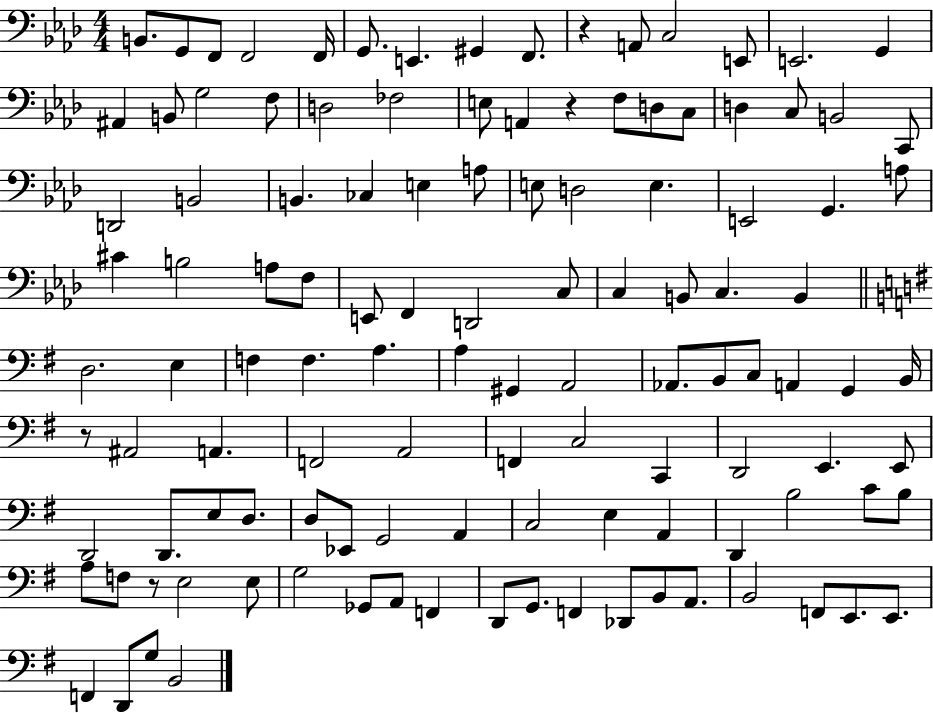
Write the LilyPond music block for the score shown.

{
  \clef bass
  \numericTimeSignature
  \time 4/4
  \key aes \major
  b,8. g,8 f,8 f,2 f,16 | g,8. e,4. gis,4 f,8. | r4 a,8 c2 e,8 | e,2. g,4 | \break ais,4 b,8 g2 f8 | d2 fes2 | e8 a,4 r4 f8 d8 c8 | d4 c8 b,2 c,8 | \break d,2 b,2 | b,4. ces4 e4 a8 | e8 d2 e4. | e,2 g,4. a8 | \break cis'4 b2 a8 f8 | e,8 f,4 d,2 c8 | c4 b,8 c4. b,4 | \bar "||" \break \key e \minor d2. e4 | f4 f4. a4. | a4 gis,4 a,2 | aes,8. b,8 c8 a,4 g,4 b,16 | \break r8 ais,2 a,4. | f,2 a,2 | f,4 c2 c,4 | d,2 e,4. e,8 | \break d,2 d,8. e8 d8. | d8 ees,8 g,2 a,4 | c2 e4 a,4 | d,4 b2 c'8 b8 | \break a8 f8 r8 e2 e8 | g2 ges,8 a,8 f,4 | d,8 g,8. f,4 des,8 b,8 a,8. | b,2 f,8 e,8. e,8. | \break f,4 d,8 g8 b,2 | \bar "|."
}